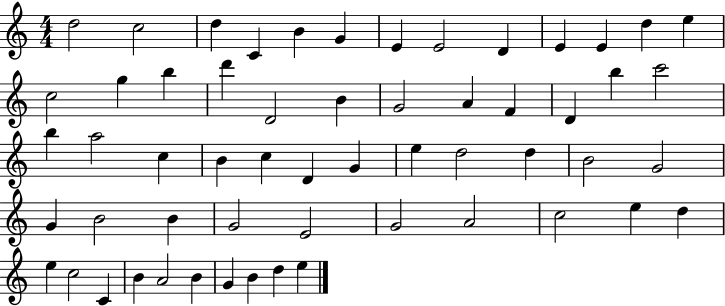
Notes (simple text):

D5/h C5/h D5/q C4/q B4/q G4/q E4/q E4/h D4/q E4/q E4/q D5/q E5/q C5/h G5/q B5/q D6/q D4/h B4/q G4/h A4/q F4/q D4/q B5/q C6/h B5/q A5/h C5/q B4/q C5/q D4/q G4/q E5/q D5/h D5/q B4/h G4/h G4/q B4/h B4/q G4/h E4/h G4/h A4/h C5/h E5/q D5/q E5/q C5/h C4/q B4/q A4/h B4/q G4/q B4/q D5/q E5/q